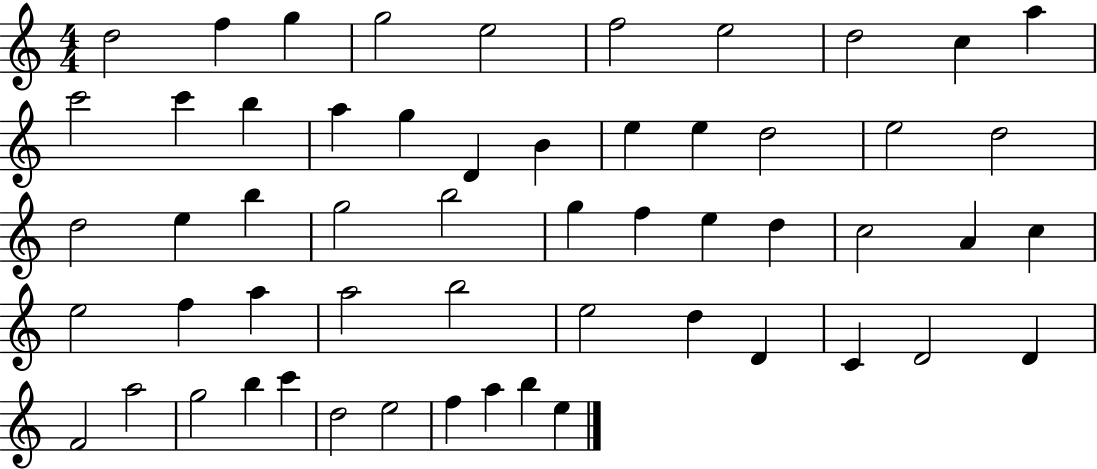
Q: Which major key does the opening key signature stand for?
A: C major